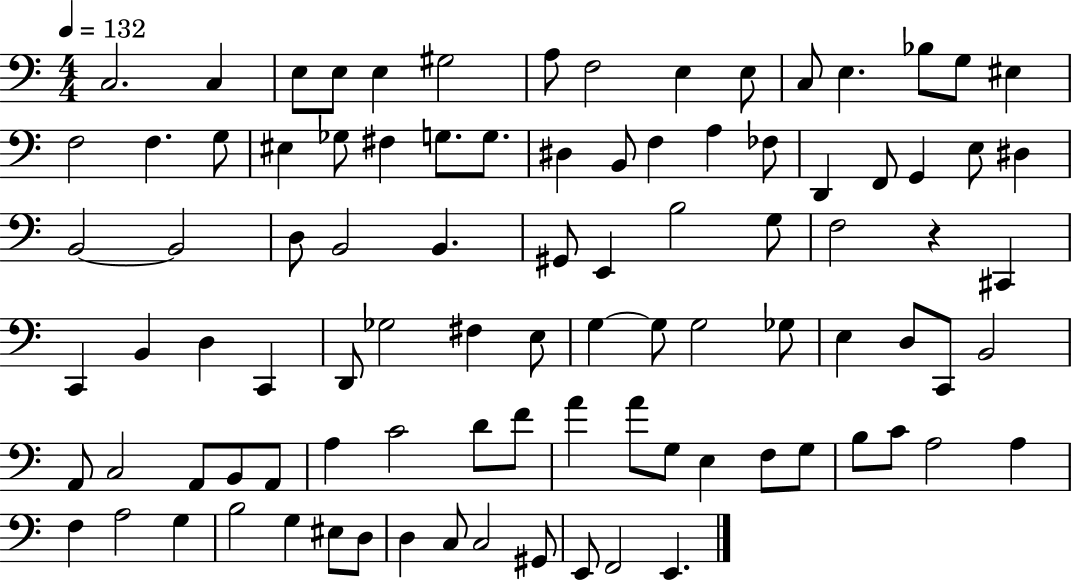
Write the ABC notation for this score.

X:1
T:
M:4/4
L:1/8
Q:1/4=132
K:C clef=bass
C,6 C,2 | E, E, E,2 ^G,4 | A, F,4 E,2 E, | C, E,3 _B, G, ^E,2 |
F,4 F,3 G, | ^E,2 _G, ^F,2 =G,3/2 =G,3/2 | ^D,2 B,, F,2 A,2 _F, | D,,2 F,, G,,2 E, ^D,2 |
B,,4- B,,4 | D, B,,4 B,,3 | ^G,, E,,2 B,4 =G, | F,4 z2 ^C,,2 |
C,,2 B,,2 D,2 C,,2 | D,, _G,4 ^F,2 E, | G,2- G, G,4 _G, | E,2 D, C,, B,,4 |
A,, C,4 A,, B,, A,, | A,2 C4 D F | A2 A G, E,2 F, G, | B, C A,4 A,2 |
F,2 A,4 G,2 | B,4 G,2 ^E, D, | D,2 C, C,4 ^G,, | E,, F,,4 E,,3 |]